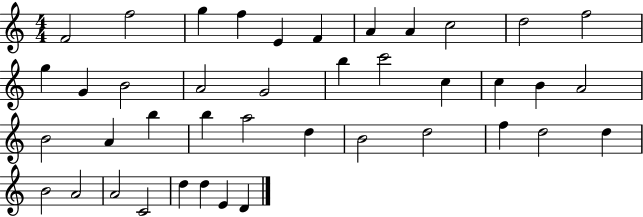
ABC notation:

X:1
T:
M:4/4
L:1/8
K:C
F4 f4 | g2 f2 E2 F2 | A2 A2 c4 | d4 f4 |
g2 G2 B4 | A4 G4 | b2 c'4 c2 | c2 B2 A4 |
B4 A2 b2 | b2 a4 d2 | B4 d4 | f2 d4 d2 |
B4 A4 | A4 C4 | d2 d2 E2 D2 |]